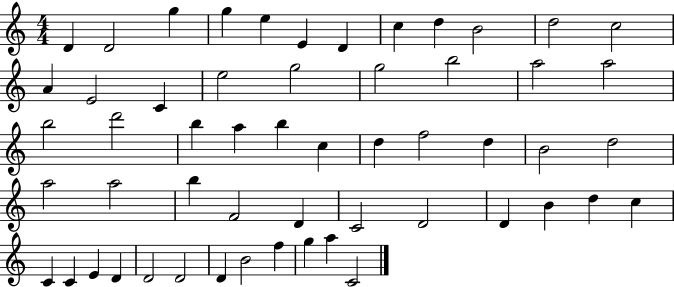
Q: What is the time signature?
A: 4/4